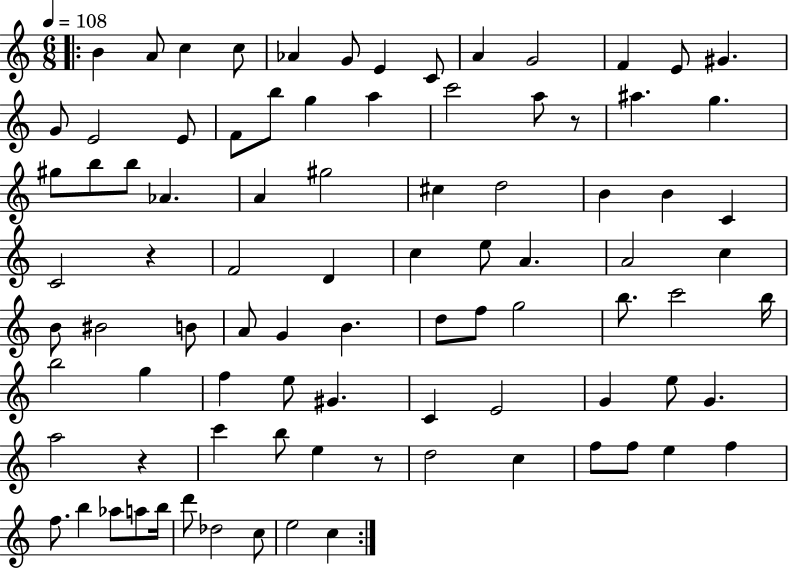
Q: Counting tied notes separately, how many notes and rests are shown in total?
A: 89